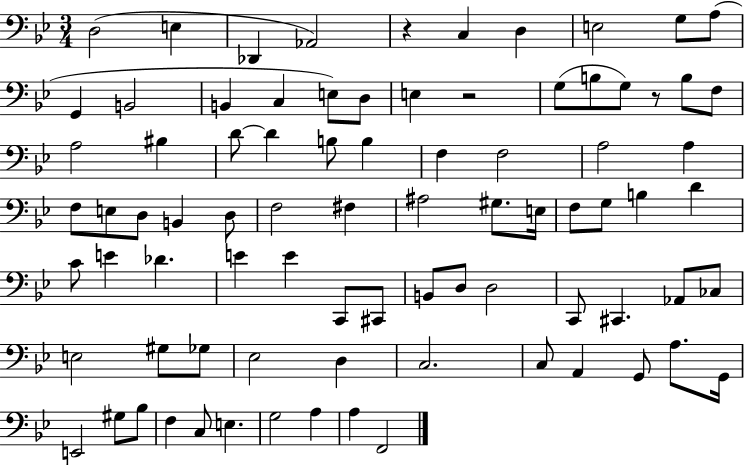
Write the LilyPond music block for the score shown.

{
  \clef bass
  \numericTimeSignature
  \time 3/4
  \key bes \major
  d2( e4 | des,4 aes,2) | r4 c4 d4 | e2 g8 a8( | \break g,4 b,2 | b,4 c4 e8) d8 | e4 r2 | g8( b8 g8) r8 b8 f8 | \break a2 bis4 | d'8~ d'4 b8 b4 | f4 f2 | a2 a4 | \break f8 e8 d8 b,4 d8 | f2 fis4 | ais2 gis8. e16 | f8 g8 b4 d'4 | \break c'8 e'4 des'4. | e'4 e'4 c,8 cis,8 | b,8 d8 d2 | c,8 cis,4. aes,8 ces8 | \break e2 gis8 ges8 | ees2 d4 | c2. | c8 a,4 g,8 a8. g,16 | \break e,2 gis8 bes8 | f4 c8 e4. | g2 a4 | a4 f,2 | \break \bar "|."
}